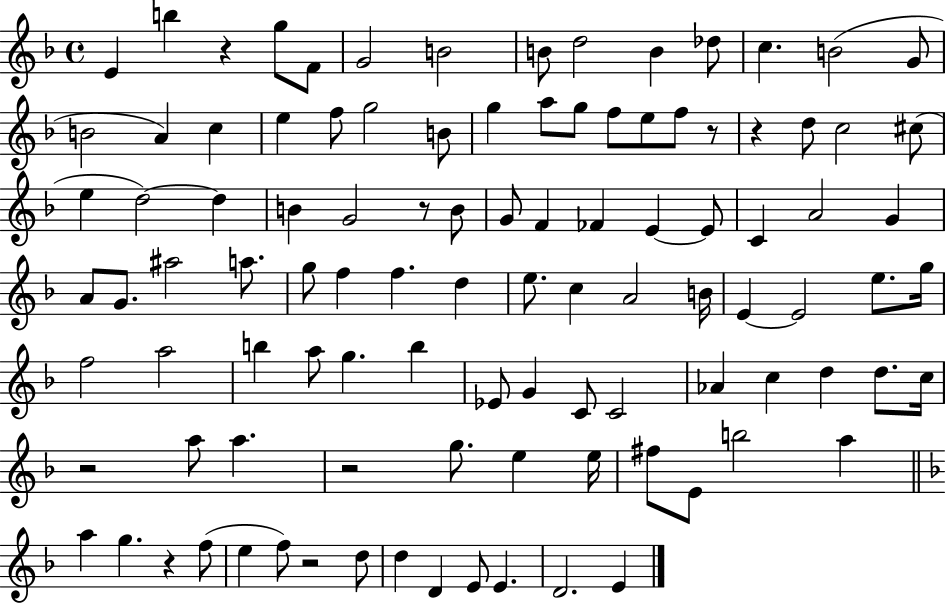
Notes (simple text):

E4/q B5/q R/q G5/e F4/e G4/h B4/h B4/e D5/h B4/q Db5/e C5/q. B4/h G4/e B4/h A4/q C5/q E5/q F5/e G5/h B4/e G5/q A5/e G5/e F5/e E5/e F5/e R/e R/q D5/e C5/h C#5/e E5/q D5/h D5/q B4/q G4/h R/e B4/e G4/e F4/q Fb4/q E4/q E4/e C4/q A4/h G4/q A4/e G4/e. A#5/h A5/e. G5/e F5/q F5/q. D5/q E5/e. C5/q A4/h B4/s E4/q E4/h E5/e. G5/s F5/h A5/h B5/q A5/e G5/q. B5/q Eb4/e G4/q C4/e C4/h Ab4/q C5/q D5/q D5/e. C5/s R/h A5/e A5/q. R/h G5/e. E5/q E5/s F#5/e E4/e B5/h A5/q A5/q G5/q. R/q F5/e E5/q F5/e R/h D5/e D5/q D4/q E4/e E4/q. D4/h. E4/q